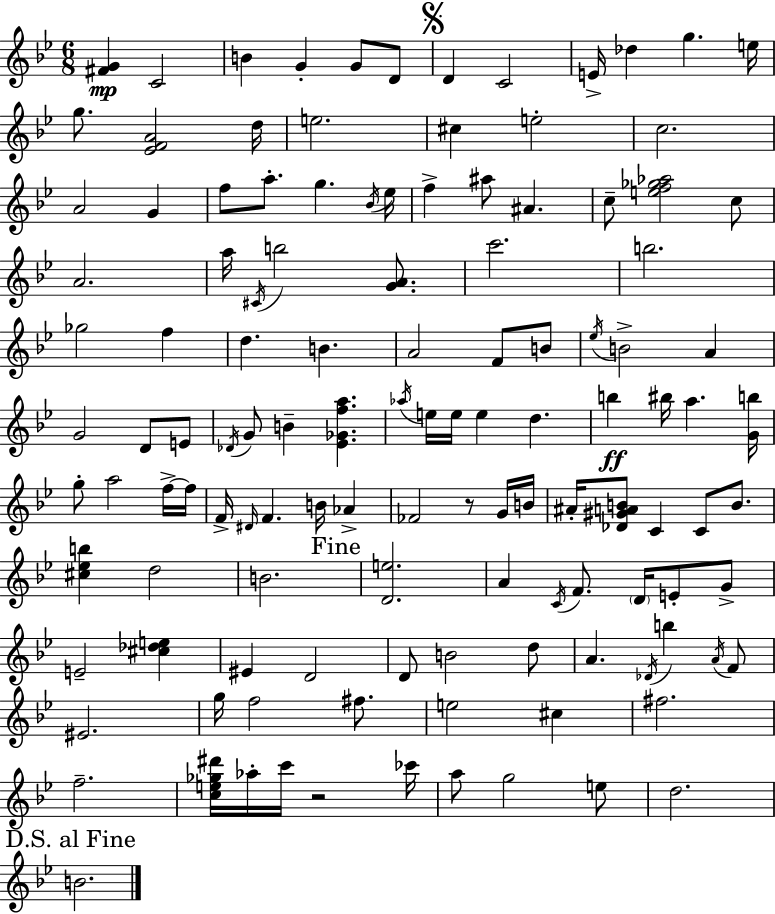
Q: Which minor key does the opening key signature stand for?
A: G minor